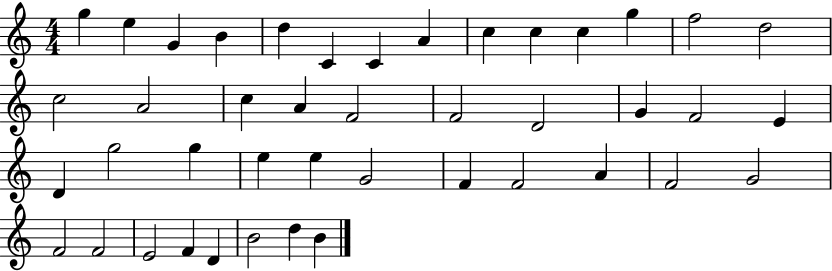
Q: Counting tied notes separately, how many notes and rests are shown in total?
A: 43